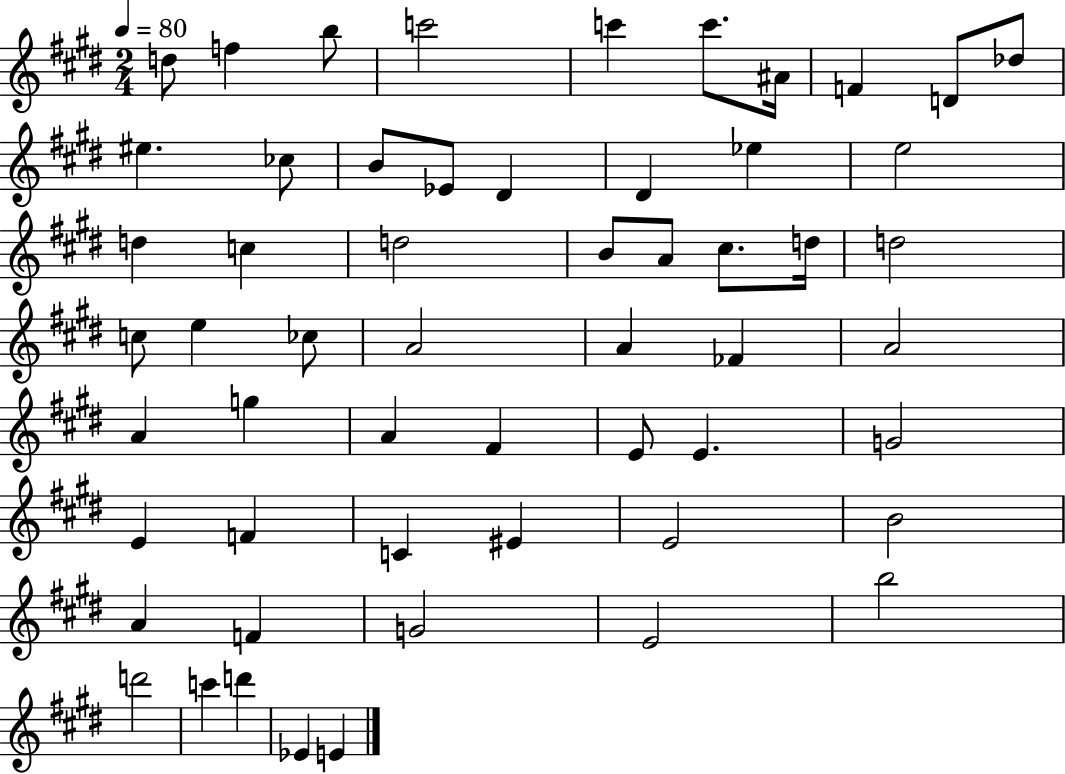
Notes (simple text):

D5/e F5/q B5/e C6/h C6/q C6/e. A#4/s F4/q D4/e Db5/e E#5/q. Cb5/e B4/e Eb4/e D#4/q D#4/q Eb5/q E5/h D5/q C5/q D5/h B4/e A4/e C#5/e. D5/s D5/h C5/e E5/q Cb5/e A4/h A4/q Fb4/q A4/h A4/q G5/q A4/q F#4/q E4/e E4/q. G4/h E4/q F4/q C4/q E#4/q E4/h B4/h A4/q F4/q G4/h E4/h B5/h D6/h C6/q D6/q Eb4/q E4/q